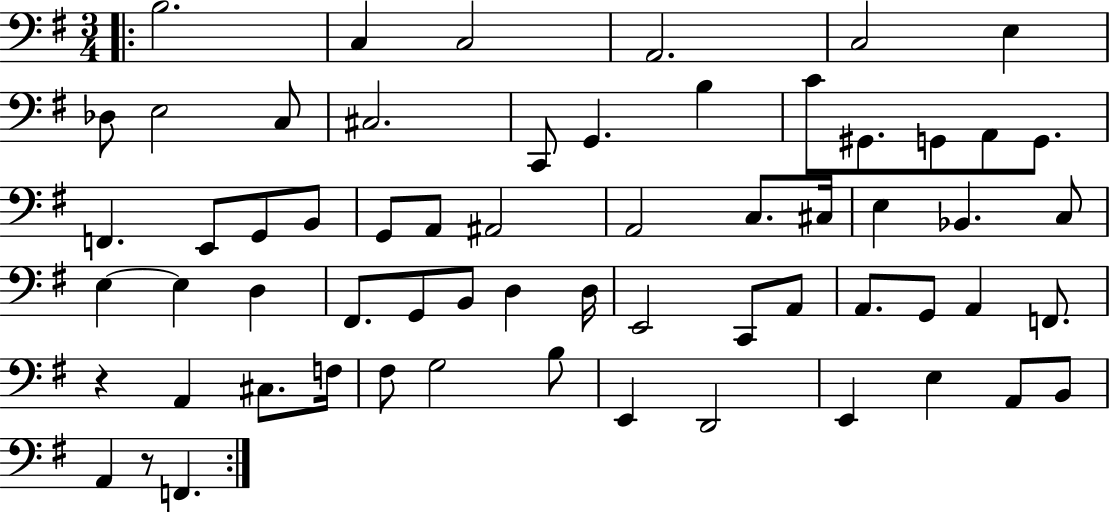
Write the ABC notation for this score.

X:1
T:
M:3/4
L:1/8
K:G clef=bass
|: B,6 | C,2 C,4 | A,,6 | C,4 E,2 |
_D, E,4 C, | ^C,6 | C,, G,,3 B,2 | C ^G,,3/2 =G,, A,, =G,,3/2 |
=F,,3 E,, G,, B,, | G,, A,, ^A,,4 | A,,4 C,3/2 ^C,/2 | E,2 _B,,3 C, |
E,2- E,2 D,2 | F,,3/2 G,, B,, D,2 D,/2 | E,,4 C,, A,, | A,,3/2 G,, A,,2 =F,,3/2 |
z2 A,,2 ^C,3/2 =F,/2 | F, G,4 B, | E,,2 D,,4 | E,,2 E,2 A,, B,, |
A,,2 z =F,,3 :|